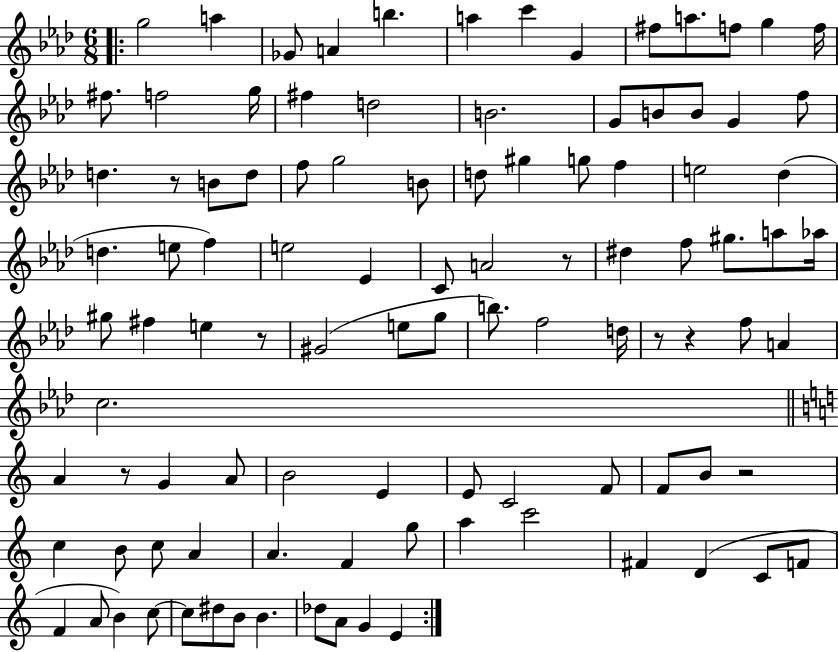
X:1
T:
M:6/8
L:1/8
K:Ab
|: g4 =a2 | _G =A2 =b3 | =a2 c'2 G2 | ^f =a3/2 =f g2 =f/2 |
^f3/2 =f4 g/2 | ^f2 =d4 | =B6 | G =B =B G2 f |
=d3 z =B =d | f g4 =B | =d ^g2 =g f2 | =e4 (d2 |
=d3 =e f2) | =e4 _E2 | C =A4 z | ^d2 f ^g3/2 =a _a/2 |
^g ^f2 =e2 z | (^G4 =e =g | =b3/2) f4 =d/2 | z z2 f =A2 |
c6 ||
K:C
A2 z G2 A | B4 E2 | E C4 F | F B z4 |
c2 B c A2 | A3 F2 g | a2 c'4 | ^F2 (D2 C =F |
F2 A B2) c- | c ^d B B3 | _d A G2 E2 :|